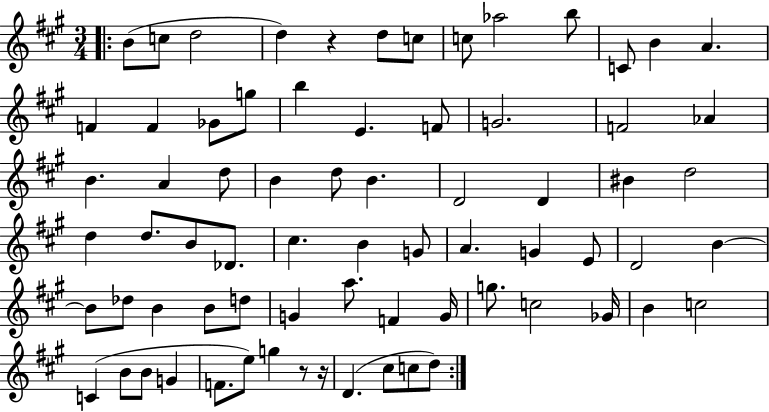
B4/e C5/e D5/h D5/q R/q D5/e C5/e C5/e Ab5/h B5/e C4/e B4/q A4/q. F4/q F4/q Gb4/e G5/e B5/q E4/q. F4/e G4/h. F4/h Ab4/q B4/q. A4/q D5/e B4/q D5/e B4/q. D4/h D4/q B#4/q D5/h D5/q D5/e. B4/e Db4/e. C#5/q. B4/q G4/e A4/q. G4/q E4/e D4/h B4/q B4/e Db5/e B4/q B4/e D5/e G4/q A5/e. F4/q G4/s G5/e. C5/h Gb4/s B4/q C5/h C4/q B4/e B4/e G4/q F4/e. E5/e G5/q R/e R/s D4/q. C#5/e C5/e D5/e